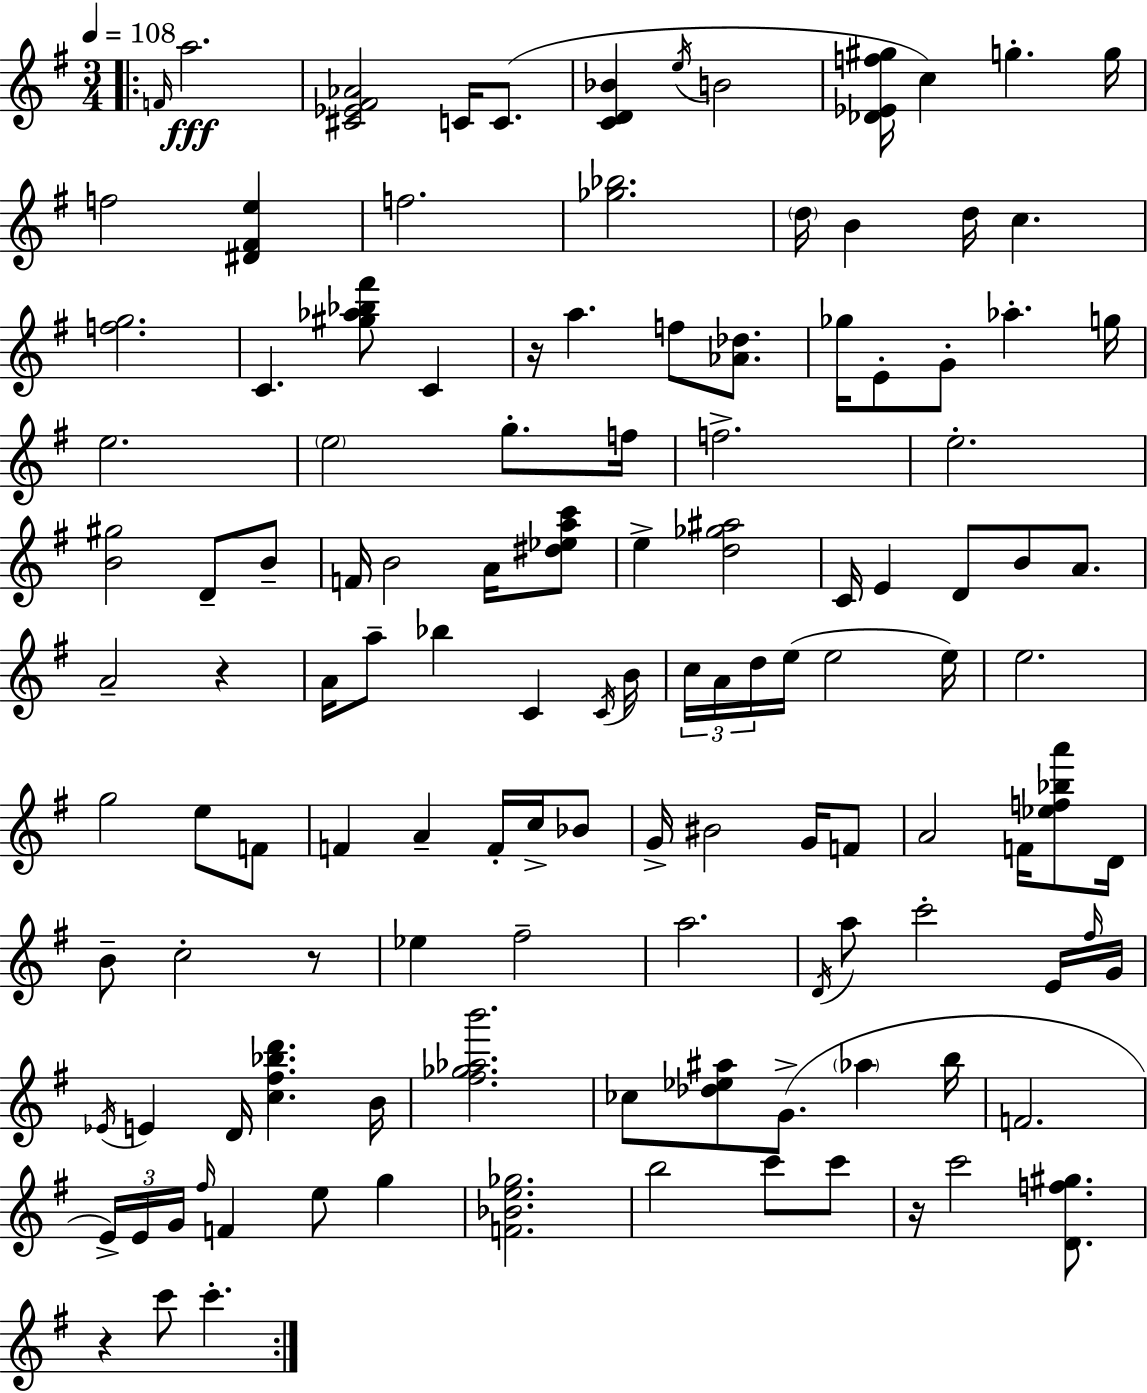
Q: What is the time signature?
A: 3/4